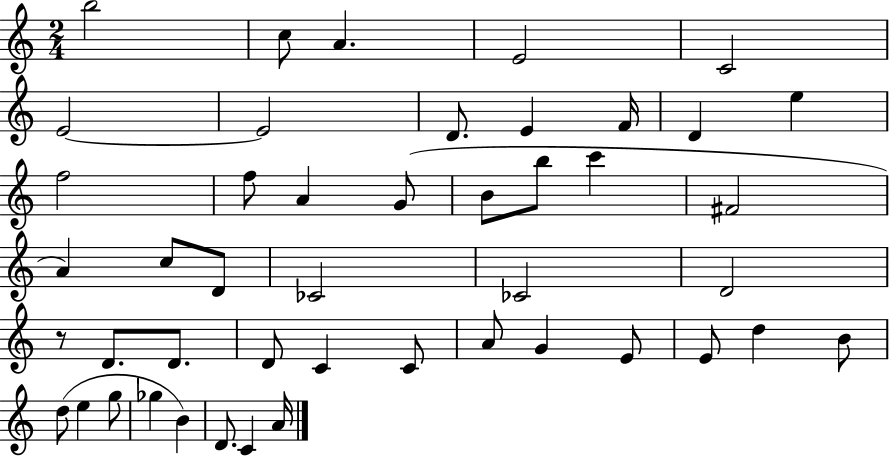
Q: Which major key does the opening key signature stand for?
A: C major